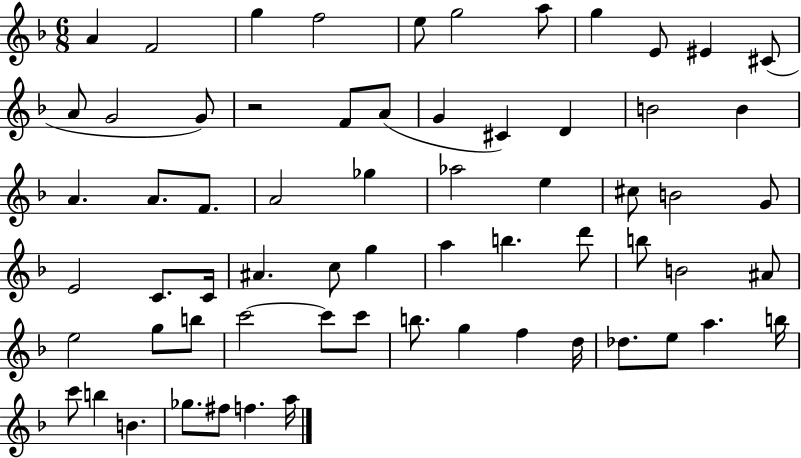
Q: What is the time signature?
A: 6/8